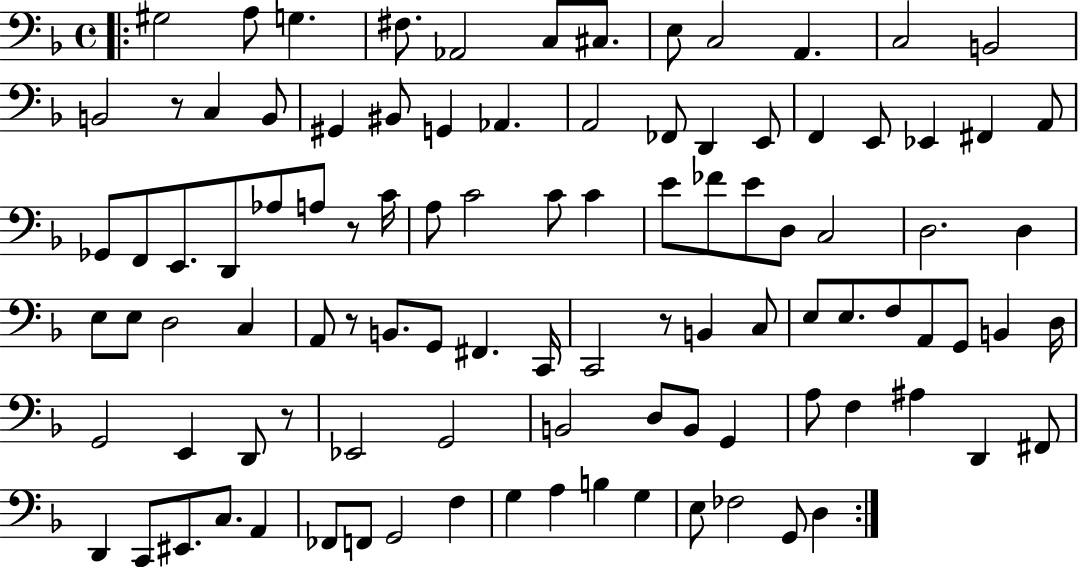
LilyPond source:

{
  \clef bass
  \time 4/4
  \defaultTimeSignature
  \key f \major
  \repeat volta 2 { \bar ".|:" gis2 a8 g4. | fis8. aes,2 c8 cis8. | e8 c2 a,4. | c2 b,2 | \break b,2 r8 c4 b,8 | gis,4 bis,8 g,4 aes,4. | a,2 fes,8 d,4 e,8 | f,4 e,8 ees,4 fis,4 a,8 | \break ges,8 f,8 e,8. d,8 aes8 a8 r8 c'16 | a8 c'2 c'8 c'4 | e'8 fes'8 e'8 d8 c2 | d2. d4 | \break e8 e8 d2 c4 | a,8 r8 b,8. g,8 fis,4. c,16 | c,2 r8 b,4 c8 | e8 e8. f8 a,8 g,8 b,4 d16 | \break g,2 e,4 d,8 r8 | ees,2 g,2 | b,2 d8 b,8 g,4 | a8 f4 ais4 d,4 fis,8 | \break d,4 c,8 eis,8. c8. a,4 | fes,8 f,8 g,2 f4 | g4 a4 b4 g4 | e8 fes2 g,8 d4 | \break }
}